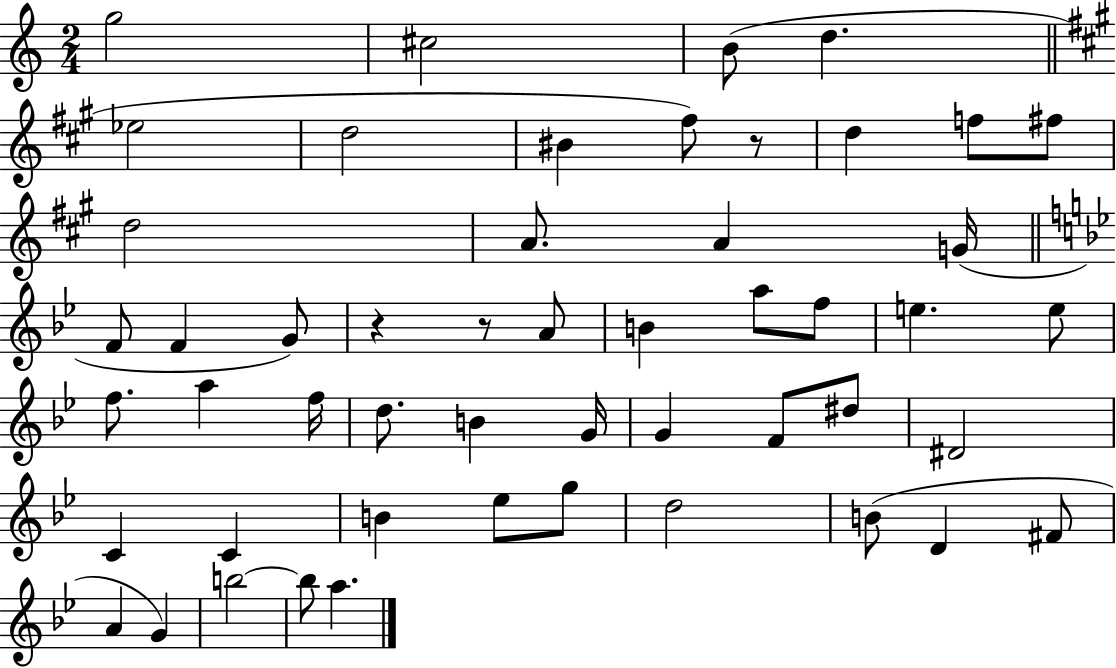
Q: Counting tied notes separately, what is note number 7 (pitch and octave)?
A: B#4